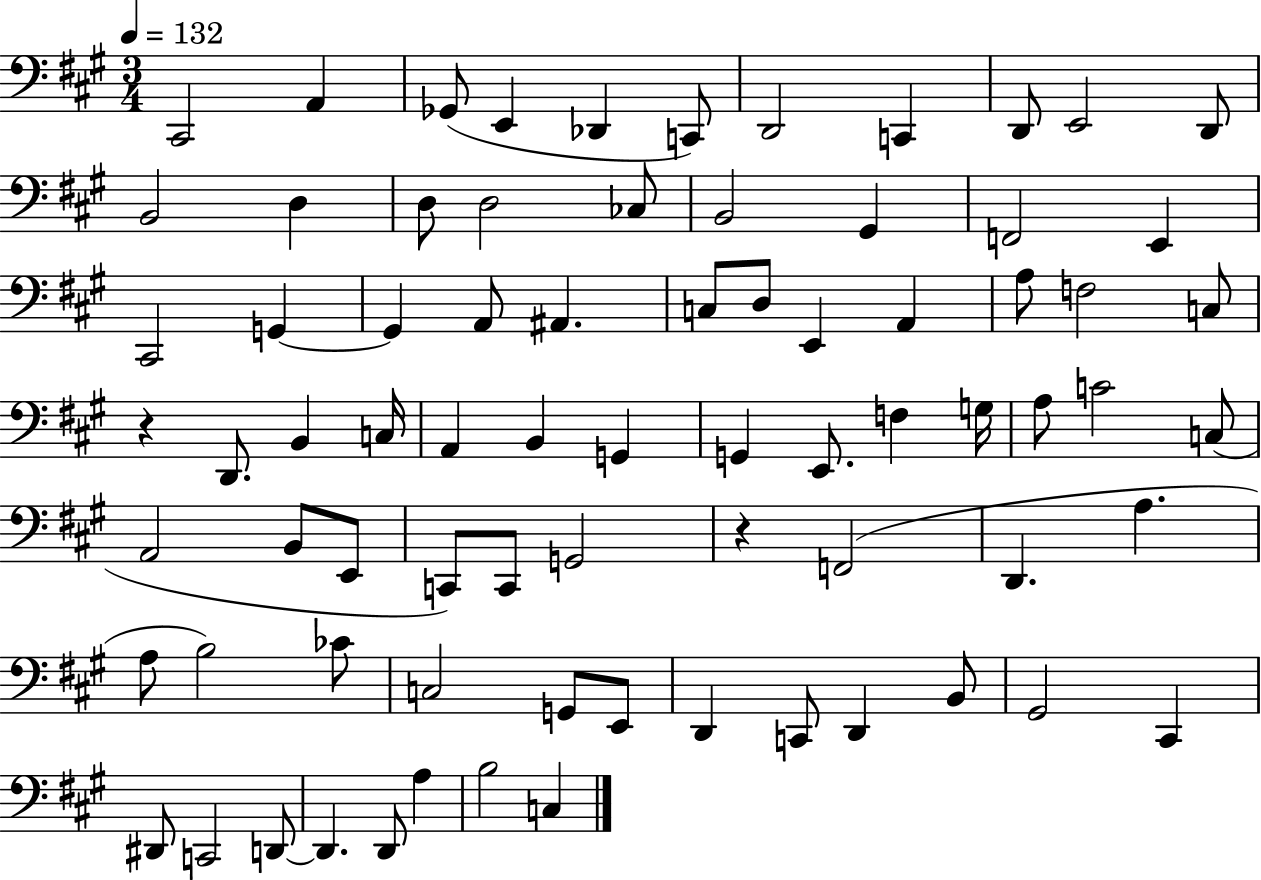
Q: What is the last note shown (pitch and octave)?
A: C3